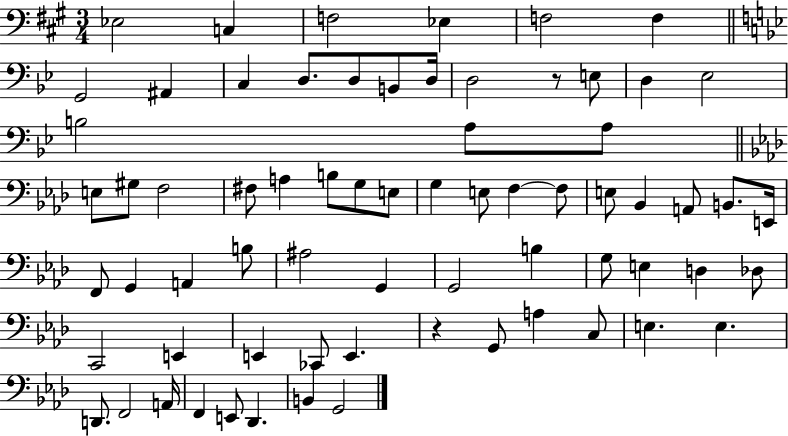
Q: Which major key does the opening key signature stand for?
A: A major